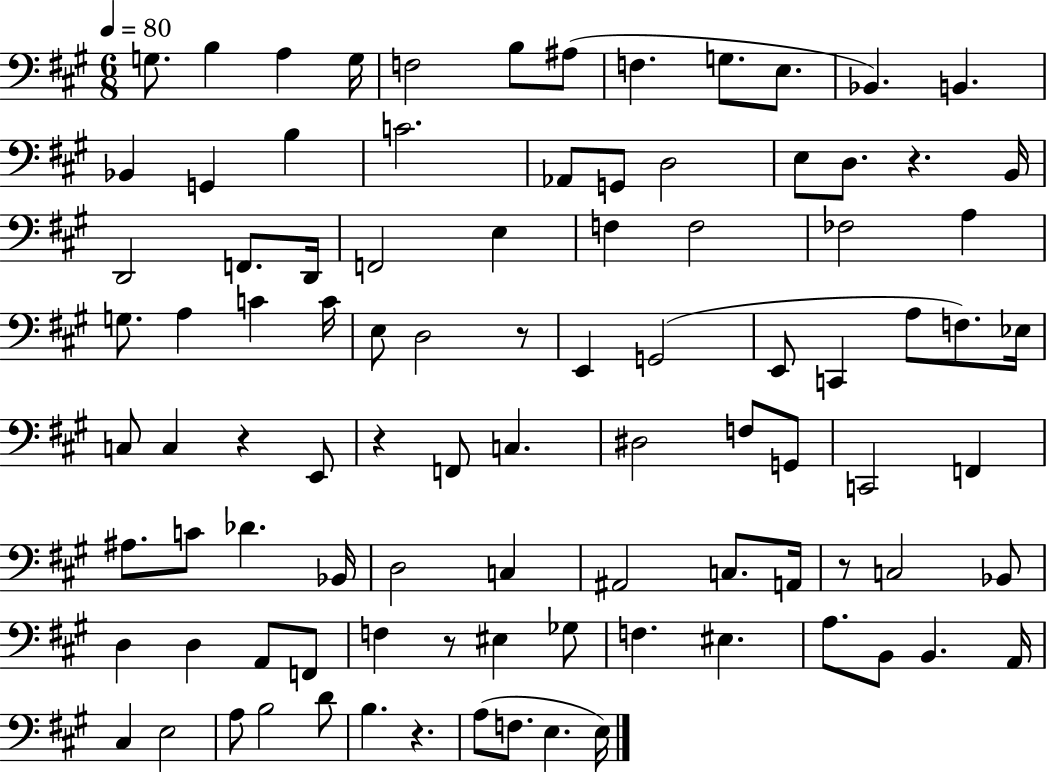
X:1
T:
M:6/8
L:1/8
Q:1/4=80
K:A clef=bass
=G,3/2 B,2 A,2 =G,/2 | =F,4 B, (^A, | =F,3 =G,3/2 E,3/2 | _B,,3) =B,,3 |
_B,,2 =G,,2 =B,2 | =C6 | _A,, =G,, D,4 | E, D,3/2 z3 B,,/2 |
D,,4 =F,,3/2 D,,/2 | =F,,4 E,2 | =F,2 =F,4 | _F,4 A,2 |
=G,3/2 A,2 =C2 =C/2 | E, D,4 z | E,,2 (=G,,4 | E,, =C,,2 A, =F,3/2) _E,/2 |
=C, =C,2 z2 E,, | z2 =F,, =C,3 | ^D,4 =F, =G,, | =C,,4 =F,,2 |
^A,3/2 =C _D3 _B,,/2 | D,4 =C,2 | ^A,,4 =C,3/2 =A,,/2 | z =C,4 _B,, |
D,2 D,2 A,, =F,, | =F,2 z ^E,2 _G, | =F,3 ^E,3 | A,3/2 B,, B,,3 A,,/2 |
C,2 E,4 | A, B,4 D | B,3 z3 | (A, =F,3/2 E,3 E,/2) |]